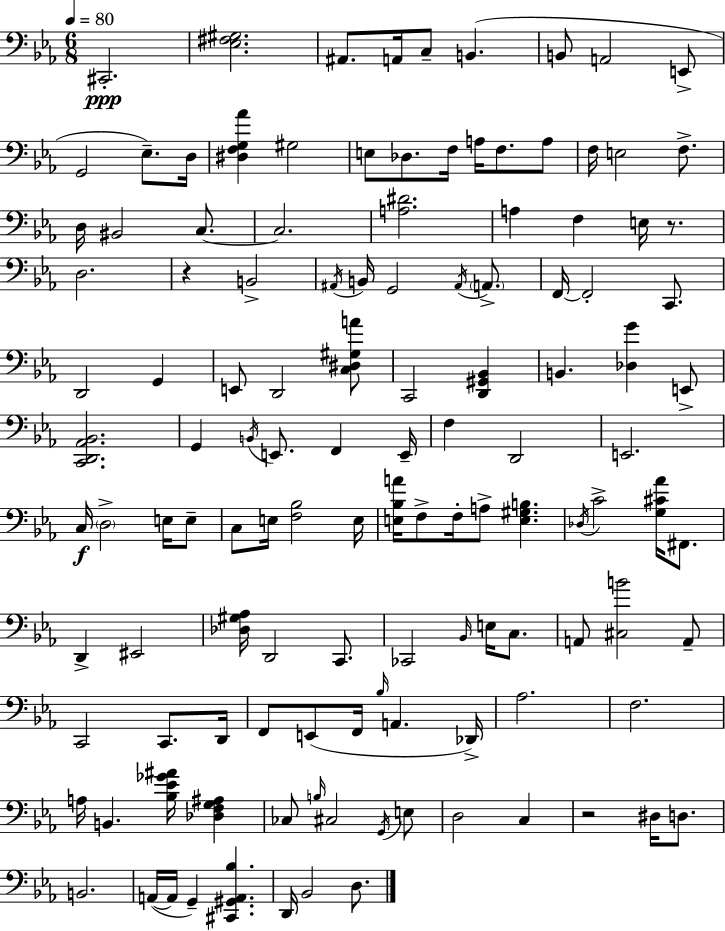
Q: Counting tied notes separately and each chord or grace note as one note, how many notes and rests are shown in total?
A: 124